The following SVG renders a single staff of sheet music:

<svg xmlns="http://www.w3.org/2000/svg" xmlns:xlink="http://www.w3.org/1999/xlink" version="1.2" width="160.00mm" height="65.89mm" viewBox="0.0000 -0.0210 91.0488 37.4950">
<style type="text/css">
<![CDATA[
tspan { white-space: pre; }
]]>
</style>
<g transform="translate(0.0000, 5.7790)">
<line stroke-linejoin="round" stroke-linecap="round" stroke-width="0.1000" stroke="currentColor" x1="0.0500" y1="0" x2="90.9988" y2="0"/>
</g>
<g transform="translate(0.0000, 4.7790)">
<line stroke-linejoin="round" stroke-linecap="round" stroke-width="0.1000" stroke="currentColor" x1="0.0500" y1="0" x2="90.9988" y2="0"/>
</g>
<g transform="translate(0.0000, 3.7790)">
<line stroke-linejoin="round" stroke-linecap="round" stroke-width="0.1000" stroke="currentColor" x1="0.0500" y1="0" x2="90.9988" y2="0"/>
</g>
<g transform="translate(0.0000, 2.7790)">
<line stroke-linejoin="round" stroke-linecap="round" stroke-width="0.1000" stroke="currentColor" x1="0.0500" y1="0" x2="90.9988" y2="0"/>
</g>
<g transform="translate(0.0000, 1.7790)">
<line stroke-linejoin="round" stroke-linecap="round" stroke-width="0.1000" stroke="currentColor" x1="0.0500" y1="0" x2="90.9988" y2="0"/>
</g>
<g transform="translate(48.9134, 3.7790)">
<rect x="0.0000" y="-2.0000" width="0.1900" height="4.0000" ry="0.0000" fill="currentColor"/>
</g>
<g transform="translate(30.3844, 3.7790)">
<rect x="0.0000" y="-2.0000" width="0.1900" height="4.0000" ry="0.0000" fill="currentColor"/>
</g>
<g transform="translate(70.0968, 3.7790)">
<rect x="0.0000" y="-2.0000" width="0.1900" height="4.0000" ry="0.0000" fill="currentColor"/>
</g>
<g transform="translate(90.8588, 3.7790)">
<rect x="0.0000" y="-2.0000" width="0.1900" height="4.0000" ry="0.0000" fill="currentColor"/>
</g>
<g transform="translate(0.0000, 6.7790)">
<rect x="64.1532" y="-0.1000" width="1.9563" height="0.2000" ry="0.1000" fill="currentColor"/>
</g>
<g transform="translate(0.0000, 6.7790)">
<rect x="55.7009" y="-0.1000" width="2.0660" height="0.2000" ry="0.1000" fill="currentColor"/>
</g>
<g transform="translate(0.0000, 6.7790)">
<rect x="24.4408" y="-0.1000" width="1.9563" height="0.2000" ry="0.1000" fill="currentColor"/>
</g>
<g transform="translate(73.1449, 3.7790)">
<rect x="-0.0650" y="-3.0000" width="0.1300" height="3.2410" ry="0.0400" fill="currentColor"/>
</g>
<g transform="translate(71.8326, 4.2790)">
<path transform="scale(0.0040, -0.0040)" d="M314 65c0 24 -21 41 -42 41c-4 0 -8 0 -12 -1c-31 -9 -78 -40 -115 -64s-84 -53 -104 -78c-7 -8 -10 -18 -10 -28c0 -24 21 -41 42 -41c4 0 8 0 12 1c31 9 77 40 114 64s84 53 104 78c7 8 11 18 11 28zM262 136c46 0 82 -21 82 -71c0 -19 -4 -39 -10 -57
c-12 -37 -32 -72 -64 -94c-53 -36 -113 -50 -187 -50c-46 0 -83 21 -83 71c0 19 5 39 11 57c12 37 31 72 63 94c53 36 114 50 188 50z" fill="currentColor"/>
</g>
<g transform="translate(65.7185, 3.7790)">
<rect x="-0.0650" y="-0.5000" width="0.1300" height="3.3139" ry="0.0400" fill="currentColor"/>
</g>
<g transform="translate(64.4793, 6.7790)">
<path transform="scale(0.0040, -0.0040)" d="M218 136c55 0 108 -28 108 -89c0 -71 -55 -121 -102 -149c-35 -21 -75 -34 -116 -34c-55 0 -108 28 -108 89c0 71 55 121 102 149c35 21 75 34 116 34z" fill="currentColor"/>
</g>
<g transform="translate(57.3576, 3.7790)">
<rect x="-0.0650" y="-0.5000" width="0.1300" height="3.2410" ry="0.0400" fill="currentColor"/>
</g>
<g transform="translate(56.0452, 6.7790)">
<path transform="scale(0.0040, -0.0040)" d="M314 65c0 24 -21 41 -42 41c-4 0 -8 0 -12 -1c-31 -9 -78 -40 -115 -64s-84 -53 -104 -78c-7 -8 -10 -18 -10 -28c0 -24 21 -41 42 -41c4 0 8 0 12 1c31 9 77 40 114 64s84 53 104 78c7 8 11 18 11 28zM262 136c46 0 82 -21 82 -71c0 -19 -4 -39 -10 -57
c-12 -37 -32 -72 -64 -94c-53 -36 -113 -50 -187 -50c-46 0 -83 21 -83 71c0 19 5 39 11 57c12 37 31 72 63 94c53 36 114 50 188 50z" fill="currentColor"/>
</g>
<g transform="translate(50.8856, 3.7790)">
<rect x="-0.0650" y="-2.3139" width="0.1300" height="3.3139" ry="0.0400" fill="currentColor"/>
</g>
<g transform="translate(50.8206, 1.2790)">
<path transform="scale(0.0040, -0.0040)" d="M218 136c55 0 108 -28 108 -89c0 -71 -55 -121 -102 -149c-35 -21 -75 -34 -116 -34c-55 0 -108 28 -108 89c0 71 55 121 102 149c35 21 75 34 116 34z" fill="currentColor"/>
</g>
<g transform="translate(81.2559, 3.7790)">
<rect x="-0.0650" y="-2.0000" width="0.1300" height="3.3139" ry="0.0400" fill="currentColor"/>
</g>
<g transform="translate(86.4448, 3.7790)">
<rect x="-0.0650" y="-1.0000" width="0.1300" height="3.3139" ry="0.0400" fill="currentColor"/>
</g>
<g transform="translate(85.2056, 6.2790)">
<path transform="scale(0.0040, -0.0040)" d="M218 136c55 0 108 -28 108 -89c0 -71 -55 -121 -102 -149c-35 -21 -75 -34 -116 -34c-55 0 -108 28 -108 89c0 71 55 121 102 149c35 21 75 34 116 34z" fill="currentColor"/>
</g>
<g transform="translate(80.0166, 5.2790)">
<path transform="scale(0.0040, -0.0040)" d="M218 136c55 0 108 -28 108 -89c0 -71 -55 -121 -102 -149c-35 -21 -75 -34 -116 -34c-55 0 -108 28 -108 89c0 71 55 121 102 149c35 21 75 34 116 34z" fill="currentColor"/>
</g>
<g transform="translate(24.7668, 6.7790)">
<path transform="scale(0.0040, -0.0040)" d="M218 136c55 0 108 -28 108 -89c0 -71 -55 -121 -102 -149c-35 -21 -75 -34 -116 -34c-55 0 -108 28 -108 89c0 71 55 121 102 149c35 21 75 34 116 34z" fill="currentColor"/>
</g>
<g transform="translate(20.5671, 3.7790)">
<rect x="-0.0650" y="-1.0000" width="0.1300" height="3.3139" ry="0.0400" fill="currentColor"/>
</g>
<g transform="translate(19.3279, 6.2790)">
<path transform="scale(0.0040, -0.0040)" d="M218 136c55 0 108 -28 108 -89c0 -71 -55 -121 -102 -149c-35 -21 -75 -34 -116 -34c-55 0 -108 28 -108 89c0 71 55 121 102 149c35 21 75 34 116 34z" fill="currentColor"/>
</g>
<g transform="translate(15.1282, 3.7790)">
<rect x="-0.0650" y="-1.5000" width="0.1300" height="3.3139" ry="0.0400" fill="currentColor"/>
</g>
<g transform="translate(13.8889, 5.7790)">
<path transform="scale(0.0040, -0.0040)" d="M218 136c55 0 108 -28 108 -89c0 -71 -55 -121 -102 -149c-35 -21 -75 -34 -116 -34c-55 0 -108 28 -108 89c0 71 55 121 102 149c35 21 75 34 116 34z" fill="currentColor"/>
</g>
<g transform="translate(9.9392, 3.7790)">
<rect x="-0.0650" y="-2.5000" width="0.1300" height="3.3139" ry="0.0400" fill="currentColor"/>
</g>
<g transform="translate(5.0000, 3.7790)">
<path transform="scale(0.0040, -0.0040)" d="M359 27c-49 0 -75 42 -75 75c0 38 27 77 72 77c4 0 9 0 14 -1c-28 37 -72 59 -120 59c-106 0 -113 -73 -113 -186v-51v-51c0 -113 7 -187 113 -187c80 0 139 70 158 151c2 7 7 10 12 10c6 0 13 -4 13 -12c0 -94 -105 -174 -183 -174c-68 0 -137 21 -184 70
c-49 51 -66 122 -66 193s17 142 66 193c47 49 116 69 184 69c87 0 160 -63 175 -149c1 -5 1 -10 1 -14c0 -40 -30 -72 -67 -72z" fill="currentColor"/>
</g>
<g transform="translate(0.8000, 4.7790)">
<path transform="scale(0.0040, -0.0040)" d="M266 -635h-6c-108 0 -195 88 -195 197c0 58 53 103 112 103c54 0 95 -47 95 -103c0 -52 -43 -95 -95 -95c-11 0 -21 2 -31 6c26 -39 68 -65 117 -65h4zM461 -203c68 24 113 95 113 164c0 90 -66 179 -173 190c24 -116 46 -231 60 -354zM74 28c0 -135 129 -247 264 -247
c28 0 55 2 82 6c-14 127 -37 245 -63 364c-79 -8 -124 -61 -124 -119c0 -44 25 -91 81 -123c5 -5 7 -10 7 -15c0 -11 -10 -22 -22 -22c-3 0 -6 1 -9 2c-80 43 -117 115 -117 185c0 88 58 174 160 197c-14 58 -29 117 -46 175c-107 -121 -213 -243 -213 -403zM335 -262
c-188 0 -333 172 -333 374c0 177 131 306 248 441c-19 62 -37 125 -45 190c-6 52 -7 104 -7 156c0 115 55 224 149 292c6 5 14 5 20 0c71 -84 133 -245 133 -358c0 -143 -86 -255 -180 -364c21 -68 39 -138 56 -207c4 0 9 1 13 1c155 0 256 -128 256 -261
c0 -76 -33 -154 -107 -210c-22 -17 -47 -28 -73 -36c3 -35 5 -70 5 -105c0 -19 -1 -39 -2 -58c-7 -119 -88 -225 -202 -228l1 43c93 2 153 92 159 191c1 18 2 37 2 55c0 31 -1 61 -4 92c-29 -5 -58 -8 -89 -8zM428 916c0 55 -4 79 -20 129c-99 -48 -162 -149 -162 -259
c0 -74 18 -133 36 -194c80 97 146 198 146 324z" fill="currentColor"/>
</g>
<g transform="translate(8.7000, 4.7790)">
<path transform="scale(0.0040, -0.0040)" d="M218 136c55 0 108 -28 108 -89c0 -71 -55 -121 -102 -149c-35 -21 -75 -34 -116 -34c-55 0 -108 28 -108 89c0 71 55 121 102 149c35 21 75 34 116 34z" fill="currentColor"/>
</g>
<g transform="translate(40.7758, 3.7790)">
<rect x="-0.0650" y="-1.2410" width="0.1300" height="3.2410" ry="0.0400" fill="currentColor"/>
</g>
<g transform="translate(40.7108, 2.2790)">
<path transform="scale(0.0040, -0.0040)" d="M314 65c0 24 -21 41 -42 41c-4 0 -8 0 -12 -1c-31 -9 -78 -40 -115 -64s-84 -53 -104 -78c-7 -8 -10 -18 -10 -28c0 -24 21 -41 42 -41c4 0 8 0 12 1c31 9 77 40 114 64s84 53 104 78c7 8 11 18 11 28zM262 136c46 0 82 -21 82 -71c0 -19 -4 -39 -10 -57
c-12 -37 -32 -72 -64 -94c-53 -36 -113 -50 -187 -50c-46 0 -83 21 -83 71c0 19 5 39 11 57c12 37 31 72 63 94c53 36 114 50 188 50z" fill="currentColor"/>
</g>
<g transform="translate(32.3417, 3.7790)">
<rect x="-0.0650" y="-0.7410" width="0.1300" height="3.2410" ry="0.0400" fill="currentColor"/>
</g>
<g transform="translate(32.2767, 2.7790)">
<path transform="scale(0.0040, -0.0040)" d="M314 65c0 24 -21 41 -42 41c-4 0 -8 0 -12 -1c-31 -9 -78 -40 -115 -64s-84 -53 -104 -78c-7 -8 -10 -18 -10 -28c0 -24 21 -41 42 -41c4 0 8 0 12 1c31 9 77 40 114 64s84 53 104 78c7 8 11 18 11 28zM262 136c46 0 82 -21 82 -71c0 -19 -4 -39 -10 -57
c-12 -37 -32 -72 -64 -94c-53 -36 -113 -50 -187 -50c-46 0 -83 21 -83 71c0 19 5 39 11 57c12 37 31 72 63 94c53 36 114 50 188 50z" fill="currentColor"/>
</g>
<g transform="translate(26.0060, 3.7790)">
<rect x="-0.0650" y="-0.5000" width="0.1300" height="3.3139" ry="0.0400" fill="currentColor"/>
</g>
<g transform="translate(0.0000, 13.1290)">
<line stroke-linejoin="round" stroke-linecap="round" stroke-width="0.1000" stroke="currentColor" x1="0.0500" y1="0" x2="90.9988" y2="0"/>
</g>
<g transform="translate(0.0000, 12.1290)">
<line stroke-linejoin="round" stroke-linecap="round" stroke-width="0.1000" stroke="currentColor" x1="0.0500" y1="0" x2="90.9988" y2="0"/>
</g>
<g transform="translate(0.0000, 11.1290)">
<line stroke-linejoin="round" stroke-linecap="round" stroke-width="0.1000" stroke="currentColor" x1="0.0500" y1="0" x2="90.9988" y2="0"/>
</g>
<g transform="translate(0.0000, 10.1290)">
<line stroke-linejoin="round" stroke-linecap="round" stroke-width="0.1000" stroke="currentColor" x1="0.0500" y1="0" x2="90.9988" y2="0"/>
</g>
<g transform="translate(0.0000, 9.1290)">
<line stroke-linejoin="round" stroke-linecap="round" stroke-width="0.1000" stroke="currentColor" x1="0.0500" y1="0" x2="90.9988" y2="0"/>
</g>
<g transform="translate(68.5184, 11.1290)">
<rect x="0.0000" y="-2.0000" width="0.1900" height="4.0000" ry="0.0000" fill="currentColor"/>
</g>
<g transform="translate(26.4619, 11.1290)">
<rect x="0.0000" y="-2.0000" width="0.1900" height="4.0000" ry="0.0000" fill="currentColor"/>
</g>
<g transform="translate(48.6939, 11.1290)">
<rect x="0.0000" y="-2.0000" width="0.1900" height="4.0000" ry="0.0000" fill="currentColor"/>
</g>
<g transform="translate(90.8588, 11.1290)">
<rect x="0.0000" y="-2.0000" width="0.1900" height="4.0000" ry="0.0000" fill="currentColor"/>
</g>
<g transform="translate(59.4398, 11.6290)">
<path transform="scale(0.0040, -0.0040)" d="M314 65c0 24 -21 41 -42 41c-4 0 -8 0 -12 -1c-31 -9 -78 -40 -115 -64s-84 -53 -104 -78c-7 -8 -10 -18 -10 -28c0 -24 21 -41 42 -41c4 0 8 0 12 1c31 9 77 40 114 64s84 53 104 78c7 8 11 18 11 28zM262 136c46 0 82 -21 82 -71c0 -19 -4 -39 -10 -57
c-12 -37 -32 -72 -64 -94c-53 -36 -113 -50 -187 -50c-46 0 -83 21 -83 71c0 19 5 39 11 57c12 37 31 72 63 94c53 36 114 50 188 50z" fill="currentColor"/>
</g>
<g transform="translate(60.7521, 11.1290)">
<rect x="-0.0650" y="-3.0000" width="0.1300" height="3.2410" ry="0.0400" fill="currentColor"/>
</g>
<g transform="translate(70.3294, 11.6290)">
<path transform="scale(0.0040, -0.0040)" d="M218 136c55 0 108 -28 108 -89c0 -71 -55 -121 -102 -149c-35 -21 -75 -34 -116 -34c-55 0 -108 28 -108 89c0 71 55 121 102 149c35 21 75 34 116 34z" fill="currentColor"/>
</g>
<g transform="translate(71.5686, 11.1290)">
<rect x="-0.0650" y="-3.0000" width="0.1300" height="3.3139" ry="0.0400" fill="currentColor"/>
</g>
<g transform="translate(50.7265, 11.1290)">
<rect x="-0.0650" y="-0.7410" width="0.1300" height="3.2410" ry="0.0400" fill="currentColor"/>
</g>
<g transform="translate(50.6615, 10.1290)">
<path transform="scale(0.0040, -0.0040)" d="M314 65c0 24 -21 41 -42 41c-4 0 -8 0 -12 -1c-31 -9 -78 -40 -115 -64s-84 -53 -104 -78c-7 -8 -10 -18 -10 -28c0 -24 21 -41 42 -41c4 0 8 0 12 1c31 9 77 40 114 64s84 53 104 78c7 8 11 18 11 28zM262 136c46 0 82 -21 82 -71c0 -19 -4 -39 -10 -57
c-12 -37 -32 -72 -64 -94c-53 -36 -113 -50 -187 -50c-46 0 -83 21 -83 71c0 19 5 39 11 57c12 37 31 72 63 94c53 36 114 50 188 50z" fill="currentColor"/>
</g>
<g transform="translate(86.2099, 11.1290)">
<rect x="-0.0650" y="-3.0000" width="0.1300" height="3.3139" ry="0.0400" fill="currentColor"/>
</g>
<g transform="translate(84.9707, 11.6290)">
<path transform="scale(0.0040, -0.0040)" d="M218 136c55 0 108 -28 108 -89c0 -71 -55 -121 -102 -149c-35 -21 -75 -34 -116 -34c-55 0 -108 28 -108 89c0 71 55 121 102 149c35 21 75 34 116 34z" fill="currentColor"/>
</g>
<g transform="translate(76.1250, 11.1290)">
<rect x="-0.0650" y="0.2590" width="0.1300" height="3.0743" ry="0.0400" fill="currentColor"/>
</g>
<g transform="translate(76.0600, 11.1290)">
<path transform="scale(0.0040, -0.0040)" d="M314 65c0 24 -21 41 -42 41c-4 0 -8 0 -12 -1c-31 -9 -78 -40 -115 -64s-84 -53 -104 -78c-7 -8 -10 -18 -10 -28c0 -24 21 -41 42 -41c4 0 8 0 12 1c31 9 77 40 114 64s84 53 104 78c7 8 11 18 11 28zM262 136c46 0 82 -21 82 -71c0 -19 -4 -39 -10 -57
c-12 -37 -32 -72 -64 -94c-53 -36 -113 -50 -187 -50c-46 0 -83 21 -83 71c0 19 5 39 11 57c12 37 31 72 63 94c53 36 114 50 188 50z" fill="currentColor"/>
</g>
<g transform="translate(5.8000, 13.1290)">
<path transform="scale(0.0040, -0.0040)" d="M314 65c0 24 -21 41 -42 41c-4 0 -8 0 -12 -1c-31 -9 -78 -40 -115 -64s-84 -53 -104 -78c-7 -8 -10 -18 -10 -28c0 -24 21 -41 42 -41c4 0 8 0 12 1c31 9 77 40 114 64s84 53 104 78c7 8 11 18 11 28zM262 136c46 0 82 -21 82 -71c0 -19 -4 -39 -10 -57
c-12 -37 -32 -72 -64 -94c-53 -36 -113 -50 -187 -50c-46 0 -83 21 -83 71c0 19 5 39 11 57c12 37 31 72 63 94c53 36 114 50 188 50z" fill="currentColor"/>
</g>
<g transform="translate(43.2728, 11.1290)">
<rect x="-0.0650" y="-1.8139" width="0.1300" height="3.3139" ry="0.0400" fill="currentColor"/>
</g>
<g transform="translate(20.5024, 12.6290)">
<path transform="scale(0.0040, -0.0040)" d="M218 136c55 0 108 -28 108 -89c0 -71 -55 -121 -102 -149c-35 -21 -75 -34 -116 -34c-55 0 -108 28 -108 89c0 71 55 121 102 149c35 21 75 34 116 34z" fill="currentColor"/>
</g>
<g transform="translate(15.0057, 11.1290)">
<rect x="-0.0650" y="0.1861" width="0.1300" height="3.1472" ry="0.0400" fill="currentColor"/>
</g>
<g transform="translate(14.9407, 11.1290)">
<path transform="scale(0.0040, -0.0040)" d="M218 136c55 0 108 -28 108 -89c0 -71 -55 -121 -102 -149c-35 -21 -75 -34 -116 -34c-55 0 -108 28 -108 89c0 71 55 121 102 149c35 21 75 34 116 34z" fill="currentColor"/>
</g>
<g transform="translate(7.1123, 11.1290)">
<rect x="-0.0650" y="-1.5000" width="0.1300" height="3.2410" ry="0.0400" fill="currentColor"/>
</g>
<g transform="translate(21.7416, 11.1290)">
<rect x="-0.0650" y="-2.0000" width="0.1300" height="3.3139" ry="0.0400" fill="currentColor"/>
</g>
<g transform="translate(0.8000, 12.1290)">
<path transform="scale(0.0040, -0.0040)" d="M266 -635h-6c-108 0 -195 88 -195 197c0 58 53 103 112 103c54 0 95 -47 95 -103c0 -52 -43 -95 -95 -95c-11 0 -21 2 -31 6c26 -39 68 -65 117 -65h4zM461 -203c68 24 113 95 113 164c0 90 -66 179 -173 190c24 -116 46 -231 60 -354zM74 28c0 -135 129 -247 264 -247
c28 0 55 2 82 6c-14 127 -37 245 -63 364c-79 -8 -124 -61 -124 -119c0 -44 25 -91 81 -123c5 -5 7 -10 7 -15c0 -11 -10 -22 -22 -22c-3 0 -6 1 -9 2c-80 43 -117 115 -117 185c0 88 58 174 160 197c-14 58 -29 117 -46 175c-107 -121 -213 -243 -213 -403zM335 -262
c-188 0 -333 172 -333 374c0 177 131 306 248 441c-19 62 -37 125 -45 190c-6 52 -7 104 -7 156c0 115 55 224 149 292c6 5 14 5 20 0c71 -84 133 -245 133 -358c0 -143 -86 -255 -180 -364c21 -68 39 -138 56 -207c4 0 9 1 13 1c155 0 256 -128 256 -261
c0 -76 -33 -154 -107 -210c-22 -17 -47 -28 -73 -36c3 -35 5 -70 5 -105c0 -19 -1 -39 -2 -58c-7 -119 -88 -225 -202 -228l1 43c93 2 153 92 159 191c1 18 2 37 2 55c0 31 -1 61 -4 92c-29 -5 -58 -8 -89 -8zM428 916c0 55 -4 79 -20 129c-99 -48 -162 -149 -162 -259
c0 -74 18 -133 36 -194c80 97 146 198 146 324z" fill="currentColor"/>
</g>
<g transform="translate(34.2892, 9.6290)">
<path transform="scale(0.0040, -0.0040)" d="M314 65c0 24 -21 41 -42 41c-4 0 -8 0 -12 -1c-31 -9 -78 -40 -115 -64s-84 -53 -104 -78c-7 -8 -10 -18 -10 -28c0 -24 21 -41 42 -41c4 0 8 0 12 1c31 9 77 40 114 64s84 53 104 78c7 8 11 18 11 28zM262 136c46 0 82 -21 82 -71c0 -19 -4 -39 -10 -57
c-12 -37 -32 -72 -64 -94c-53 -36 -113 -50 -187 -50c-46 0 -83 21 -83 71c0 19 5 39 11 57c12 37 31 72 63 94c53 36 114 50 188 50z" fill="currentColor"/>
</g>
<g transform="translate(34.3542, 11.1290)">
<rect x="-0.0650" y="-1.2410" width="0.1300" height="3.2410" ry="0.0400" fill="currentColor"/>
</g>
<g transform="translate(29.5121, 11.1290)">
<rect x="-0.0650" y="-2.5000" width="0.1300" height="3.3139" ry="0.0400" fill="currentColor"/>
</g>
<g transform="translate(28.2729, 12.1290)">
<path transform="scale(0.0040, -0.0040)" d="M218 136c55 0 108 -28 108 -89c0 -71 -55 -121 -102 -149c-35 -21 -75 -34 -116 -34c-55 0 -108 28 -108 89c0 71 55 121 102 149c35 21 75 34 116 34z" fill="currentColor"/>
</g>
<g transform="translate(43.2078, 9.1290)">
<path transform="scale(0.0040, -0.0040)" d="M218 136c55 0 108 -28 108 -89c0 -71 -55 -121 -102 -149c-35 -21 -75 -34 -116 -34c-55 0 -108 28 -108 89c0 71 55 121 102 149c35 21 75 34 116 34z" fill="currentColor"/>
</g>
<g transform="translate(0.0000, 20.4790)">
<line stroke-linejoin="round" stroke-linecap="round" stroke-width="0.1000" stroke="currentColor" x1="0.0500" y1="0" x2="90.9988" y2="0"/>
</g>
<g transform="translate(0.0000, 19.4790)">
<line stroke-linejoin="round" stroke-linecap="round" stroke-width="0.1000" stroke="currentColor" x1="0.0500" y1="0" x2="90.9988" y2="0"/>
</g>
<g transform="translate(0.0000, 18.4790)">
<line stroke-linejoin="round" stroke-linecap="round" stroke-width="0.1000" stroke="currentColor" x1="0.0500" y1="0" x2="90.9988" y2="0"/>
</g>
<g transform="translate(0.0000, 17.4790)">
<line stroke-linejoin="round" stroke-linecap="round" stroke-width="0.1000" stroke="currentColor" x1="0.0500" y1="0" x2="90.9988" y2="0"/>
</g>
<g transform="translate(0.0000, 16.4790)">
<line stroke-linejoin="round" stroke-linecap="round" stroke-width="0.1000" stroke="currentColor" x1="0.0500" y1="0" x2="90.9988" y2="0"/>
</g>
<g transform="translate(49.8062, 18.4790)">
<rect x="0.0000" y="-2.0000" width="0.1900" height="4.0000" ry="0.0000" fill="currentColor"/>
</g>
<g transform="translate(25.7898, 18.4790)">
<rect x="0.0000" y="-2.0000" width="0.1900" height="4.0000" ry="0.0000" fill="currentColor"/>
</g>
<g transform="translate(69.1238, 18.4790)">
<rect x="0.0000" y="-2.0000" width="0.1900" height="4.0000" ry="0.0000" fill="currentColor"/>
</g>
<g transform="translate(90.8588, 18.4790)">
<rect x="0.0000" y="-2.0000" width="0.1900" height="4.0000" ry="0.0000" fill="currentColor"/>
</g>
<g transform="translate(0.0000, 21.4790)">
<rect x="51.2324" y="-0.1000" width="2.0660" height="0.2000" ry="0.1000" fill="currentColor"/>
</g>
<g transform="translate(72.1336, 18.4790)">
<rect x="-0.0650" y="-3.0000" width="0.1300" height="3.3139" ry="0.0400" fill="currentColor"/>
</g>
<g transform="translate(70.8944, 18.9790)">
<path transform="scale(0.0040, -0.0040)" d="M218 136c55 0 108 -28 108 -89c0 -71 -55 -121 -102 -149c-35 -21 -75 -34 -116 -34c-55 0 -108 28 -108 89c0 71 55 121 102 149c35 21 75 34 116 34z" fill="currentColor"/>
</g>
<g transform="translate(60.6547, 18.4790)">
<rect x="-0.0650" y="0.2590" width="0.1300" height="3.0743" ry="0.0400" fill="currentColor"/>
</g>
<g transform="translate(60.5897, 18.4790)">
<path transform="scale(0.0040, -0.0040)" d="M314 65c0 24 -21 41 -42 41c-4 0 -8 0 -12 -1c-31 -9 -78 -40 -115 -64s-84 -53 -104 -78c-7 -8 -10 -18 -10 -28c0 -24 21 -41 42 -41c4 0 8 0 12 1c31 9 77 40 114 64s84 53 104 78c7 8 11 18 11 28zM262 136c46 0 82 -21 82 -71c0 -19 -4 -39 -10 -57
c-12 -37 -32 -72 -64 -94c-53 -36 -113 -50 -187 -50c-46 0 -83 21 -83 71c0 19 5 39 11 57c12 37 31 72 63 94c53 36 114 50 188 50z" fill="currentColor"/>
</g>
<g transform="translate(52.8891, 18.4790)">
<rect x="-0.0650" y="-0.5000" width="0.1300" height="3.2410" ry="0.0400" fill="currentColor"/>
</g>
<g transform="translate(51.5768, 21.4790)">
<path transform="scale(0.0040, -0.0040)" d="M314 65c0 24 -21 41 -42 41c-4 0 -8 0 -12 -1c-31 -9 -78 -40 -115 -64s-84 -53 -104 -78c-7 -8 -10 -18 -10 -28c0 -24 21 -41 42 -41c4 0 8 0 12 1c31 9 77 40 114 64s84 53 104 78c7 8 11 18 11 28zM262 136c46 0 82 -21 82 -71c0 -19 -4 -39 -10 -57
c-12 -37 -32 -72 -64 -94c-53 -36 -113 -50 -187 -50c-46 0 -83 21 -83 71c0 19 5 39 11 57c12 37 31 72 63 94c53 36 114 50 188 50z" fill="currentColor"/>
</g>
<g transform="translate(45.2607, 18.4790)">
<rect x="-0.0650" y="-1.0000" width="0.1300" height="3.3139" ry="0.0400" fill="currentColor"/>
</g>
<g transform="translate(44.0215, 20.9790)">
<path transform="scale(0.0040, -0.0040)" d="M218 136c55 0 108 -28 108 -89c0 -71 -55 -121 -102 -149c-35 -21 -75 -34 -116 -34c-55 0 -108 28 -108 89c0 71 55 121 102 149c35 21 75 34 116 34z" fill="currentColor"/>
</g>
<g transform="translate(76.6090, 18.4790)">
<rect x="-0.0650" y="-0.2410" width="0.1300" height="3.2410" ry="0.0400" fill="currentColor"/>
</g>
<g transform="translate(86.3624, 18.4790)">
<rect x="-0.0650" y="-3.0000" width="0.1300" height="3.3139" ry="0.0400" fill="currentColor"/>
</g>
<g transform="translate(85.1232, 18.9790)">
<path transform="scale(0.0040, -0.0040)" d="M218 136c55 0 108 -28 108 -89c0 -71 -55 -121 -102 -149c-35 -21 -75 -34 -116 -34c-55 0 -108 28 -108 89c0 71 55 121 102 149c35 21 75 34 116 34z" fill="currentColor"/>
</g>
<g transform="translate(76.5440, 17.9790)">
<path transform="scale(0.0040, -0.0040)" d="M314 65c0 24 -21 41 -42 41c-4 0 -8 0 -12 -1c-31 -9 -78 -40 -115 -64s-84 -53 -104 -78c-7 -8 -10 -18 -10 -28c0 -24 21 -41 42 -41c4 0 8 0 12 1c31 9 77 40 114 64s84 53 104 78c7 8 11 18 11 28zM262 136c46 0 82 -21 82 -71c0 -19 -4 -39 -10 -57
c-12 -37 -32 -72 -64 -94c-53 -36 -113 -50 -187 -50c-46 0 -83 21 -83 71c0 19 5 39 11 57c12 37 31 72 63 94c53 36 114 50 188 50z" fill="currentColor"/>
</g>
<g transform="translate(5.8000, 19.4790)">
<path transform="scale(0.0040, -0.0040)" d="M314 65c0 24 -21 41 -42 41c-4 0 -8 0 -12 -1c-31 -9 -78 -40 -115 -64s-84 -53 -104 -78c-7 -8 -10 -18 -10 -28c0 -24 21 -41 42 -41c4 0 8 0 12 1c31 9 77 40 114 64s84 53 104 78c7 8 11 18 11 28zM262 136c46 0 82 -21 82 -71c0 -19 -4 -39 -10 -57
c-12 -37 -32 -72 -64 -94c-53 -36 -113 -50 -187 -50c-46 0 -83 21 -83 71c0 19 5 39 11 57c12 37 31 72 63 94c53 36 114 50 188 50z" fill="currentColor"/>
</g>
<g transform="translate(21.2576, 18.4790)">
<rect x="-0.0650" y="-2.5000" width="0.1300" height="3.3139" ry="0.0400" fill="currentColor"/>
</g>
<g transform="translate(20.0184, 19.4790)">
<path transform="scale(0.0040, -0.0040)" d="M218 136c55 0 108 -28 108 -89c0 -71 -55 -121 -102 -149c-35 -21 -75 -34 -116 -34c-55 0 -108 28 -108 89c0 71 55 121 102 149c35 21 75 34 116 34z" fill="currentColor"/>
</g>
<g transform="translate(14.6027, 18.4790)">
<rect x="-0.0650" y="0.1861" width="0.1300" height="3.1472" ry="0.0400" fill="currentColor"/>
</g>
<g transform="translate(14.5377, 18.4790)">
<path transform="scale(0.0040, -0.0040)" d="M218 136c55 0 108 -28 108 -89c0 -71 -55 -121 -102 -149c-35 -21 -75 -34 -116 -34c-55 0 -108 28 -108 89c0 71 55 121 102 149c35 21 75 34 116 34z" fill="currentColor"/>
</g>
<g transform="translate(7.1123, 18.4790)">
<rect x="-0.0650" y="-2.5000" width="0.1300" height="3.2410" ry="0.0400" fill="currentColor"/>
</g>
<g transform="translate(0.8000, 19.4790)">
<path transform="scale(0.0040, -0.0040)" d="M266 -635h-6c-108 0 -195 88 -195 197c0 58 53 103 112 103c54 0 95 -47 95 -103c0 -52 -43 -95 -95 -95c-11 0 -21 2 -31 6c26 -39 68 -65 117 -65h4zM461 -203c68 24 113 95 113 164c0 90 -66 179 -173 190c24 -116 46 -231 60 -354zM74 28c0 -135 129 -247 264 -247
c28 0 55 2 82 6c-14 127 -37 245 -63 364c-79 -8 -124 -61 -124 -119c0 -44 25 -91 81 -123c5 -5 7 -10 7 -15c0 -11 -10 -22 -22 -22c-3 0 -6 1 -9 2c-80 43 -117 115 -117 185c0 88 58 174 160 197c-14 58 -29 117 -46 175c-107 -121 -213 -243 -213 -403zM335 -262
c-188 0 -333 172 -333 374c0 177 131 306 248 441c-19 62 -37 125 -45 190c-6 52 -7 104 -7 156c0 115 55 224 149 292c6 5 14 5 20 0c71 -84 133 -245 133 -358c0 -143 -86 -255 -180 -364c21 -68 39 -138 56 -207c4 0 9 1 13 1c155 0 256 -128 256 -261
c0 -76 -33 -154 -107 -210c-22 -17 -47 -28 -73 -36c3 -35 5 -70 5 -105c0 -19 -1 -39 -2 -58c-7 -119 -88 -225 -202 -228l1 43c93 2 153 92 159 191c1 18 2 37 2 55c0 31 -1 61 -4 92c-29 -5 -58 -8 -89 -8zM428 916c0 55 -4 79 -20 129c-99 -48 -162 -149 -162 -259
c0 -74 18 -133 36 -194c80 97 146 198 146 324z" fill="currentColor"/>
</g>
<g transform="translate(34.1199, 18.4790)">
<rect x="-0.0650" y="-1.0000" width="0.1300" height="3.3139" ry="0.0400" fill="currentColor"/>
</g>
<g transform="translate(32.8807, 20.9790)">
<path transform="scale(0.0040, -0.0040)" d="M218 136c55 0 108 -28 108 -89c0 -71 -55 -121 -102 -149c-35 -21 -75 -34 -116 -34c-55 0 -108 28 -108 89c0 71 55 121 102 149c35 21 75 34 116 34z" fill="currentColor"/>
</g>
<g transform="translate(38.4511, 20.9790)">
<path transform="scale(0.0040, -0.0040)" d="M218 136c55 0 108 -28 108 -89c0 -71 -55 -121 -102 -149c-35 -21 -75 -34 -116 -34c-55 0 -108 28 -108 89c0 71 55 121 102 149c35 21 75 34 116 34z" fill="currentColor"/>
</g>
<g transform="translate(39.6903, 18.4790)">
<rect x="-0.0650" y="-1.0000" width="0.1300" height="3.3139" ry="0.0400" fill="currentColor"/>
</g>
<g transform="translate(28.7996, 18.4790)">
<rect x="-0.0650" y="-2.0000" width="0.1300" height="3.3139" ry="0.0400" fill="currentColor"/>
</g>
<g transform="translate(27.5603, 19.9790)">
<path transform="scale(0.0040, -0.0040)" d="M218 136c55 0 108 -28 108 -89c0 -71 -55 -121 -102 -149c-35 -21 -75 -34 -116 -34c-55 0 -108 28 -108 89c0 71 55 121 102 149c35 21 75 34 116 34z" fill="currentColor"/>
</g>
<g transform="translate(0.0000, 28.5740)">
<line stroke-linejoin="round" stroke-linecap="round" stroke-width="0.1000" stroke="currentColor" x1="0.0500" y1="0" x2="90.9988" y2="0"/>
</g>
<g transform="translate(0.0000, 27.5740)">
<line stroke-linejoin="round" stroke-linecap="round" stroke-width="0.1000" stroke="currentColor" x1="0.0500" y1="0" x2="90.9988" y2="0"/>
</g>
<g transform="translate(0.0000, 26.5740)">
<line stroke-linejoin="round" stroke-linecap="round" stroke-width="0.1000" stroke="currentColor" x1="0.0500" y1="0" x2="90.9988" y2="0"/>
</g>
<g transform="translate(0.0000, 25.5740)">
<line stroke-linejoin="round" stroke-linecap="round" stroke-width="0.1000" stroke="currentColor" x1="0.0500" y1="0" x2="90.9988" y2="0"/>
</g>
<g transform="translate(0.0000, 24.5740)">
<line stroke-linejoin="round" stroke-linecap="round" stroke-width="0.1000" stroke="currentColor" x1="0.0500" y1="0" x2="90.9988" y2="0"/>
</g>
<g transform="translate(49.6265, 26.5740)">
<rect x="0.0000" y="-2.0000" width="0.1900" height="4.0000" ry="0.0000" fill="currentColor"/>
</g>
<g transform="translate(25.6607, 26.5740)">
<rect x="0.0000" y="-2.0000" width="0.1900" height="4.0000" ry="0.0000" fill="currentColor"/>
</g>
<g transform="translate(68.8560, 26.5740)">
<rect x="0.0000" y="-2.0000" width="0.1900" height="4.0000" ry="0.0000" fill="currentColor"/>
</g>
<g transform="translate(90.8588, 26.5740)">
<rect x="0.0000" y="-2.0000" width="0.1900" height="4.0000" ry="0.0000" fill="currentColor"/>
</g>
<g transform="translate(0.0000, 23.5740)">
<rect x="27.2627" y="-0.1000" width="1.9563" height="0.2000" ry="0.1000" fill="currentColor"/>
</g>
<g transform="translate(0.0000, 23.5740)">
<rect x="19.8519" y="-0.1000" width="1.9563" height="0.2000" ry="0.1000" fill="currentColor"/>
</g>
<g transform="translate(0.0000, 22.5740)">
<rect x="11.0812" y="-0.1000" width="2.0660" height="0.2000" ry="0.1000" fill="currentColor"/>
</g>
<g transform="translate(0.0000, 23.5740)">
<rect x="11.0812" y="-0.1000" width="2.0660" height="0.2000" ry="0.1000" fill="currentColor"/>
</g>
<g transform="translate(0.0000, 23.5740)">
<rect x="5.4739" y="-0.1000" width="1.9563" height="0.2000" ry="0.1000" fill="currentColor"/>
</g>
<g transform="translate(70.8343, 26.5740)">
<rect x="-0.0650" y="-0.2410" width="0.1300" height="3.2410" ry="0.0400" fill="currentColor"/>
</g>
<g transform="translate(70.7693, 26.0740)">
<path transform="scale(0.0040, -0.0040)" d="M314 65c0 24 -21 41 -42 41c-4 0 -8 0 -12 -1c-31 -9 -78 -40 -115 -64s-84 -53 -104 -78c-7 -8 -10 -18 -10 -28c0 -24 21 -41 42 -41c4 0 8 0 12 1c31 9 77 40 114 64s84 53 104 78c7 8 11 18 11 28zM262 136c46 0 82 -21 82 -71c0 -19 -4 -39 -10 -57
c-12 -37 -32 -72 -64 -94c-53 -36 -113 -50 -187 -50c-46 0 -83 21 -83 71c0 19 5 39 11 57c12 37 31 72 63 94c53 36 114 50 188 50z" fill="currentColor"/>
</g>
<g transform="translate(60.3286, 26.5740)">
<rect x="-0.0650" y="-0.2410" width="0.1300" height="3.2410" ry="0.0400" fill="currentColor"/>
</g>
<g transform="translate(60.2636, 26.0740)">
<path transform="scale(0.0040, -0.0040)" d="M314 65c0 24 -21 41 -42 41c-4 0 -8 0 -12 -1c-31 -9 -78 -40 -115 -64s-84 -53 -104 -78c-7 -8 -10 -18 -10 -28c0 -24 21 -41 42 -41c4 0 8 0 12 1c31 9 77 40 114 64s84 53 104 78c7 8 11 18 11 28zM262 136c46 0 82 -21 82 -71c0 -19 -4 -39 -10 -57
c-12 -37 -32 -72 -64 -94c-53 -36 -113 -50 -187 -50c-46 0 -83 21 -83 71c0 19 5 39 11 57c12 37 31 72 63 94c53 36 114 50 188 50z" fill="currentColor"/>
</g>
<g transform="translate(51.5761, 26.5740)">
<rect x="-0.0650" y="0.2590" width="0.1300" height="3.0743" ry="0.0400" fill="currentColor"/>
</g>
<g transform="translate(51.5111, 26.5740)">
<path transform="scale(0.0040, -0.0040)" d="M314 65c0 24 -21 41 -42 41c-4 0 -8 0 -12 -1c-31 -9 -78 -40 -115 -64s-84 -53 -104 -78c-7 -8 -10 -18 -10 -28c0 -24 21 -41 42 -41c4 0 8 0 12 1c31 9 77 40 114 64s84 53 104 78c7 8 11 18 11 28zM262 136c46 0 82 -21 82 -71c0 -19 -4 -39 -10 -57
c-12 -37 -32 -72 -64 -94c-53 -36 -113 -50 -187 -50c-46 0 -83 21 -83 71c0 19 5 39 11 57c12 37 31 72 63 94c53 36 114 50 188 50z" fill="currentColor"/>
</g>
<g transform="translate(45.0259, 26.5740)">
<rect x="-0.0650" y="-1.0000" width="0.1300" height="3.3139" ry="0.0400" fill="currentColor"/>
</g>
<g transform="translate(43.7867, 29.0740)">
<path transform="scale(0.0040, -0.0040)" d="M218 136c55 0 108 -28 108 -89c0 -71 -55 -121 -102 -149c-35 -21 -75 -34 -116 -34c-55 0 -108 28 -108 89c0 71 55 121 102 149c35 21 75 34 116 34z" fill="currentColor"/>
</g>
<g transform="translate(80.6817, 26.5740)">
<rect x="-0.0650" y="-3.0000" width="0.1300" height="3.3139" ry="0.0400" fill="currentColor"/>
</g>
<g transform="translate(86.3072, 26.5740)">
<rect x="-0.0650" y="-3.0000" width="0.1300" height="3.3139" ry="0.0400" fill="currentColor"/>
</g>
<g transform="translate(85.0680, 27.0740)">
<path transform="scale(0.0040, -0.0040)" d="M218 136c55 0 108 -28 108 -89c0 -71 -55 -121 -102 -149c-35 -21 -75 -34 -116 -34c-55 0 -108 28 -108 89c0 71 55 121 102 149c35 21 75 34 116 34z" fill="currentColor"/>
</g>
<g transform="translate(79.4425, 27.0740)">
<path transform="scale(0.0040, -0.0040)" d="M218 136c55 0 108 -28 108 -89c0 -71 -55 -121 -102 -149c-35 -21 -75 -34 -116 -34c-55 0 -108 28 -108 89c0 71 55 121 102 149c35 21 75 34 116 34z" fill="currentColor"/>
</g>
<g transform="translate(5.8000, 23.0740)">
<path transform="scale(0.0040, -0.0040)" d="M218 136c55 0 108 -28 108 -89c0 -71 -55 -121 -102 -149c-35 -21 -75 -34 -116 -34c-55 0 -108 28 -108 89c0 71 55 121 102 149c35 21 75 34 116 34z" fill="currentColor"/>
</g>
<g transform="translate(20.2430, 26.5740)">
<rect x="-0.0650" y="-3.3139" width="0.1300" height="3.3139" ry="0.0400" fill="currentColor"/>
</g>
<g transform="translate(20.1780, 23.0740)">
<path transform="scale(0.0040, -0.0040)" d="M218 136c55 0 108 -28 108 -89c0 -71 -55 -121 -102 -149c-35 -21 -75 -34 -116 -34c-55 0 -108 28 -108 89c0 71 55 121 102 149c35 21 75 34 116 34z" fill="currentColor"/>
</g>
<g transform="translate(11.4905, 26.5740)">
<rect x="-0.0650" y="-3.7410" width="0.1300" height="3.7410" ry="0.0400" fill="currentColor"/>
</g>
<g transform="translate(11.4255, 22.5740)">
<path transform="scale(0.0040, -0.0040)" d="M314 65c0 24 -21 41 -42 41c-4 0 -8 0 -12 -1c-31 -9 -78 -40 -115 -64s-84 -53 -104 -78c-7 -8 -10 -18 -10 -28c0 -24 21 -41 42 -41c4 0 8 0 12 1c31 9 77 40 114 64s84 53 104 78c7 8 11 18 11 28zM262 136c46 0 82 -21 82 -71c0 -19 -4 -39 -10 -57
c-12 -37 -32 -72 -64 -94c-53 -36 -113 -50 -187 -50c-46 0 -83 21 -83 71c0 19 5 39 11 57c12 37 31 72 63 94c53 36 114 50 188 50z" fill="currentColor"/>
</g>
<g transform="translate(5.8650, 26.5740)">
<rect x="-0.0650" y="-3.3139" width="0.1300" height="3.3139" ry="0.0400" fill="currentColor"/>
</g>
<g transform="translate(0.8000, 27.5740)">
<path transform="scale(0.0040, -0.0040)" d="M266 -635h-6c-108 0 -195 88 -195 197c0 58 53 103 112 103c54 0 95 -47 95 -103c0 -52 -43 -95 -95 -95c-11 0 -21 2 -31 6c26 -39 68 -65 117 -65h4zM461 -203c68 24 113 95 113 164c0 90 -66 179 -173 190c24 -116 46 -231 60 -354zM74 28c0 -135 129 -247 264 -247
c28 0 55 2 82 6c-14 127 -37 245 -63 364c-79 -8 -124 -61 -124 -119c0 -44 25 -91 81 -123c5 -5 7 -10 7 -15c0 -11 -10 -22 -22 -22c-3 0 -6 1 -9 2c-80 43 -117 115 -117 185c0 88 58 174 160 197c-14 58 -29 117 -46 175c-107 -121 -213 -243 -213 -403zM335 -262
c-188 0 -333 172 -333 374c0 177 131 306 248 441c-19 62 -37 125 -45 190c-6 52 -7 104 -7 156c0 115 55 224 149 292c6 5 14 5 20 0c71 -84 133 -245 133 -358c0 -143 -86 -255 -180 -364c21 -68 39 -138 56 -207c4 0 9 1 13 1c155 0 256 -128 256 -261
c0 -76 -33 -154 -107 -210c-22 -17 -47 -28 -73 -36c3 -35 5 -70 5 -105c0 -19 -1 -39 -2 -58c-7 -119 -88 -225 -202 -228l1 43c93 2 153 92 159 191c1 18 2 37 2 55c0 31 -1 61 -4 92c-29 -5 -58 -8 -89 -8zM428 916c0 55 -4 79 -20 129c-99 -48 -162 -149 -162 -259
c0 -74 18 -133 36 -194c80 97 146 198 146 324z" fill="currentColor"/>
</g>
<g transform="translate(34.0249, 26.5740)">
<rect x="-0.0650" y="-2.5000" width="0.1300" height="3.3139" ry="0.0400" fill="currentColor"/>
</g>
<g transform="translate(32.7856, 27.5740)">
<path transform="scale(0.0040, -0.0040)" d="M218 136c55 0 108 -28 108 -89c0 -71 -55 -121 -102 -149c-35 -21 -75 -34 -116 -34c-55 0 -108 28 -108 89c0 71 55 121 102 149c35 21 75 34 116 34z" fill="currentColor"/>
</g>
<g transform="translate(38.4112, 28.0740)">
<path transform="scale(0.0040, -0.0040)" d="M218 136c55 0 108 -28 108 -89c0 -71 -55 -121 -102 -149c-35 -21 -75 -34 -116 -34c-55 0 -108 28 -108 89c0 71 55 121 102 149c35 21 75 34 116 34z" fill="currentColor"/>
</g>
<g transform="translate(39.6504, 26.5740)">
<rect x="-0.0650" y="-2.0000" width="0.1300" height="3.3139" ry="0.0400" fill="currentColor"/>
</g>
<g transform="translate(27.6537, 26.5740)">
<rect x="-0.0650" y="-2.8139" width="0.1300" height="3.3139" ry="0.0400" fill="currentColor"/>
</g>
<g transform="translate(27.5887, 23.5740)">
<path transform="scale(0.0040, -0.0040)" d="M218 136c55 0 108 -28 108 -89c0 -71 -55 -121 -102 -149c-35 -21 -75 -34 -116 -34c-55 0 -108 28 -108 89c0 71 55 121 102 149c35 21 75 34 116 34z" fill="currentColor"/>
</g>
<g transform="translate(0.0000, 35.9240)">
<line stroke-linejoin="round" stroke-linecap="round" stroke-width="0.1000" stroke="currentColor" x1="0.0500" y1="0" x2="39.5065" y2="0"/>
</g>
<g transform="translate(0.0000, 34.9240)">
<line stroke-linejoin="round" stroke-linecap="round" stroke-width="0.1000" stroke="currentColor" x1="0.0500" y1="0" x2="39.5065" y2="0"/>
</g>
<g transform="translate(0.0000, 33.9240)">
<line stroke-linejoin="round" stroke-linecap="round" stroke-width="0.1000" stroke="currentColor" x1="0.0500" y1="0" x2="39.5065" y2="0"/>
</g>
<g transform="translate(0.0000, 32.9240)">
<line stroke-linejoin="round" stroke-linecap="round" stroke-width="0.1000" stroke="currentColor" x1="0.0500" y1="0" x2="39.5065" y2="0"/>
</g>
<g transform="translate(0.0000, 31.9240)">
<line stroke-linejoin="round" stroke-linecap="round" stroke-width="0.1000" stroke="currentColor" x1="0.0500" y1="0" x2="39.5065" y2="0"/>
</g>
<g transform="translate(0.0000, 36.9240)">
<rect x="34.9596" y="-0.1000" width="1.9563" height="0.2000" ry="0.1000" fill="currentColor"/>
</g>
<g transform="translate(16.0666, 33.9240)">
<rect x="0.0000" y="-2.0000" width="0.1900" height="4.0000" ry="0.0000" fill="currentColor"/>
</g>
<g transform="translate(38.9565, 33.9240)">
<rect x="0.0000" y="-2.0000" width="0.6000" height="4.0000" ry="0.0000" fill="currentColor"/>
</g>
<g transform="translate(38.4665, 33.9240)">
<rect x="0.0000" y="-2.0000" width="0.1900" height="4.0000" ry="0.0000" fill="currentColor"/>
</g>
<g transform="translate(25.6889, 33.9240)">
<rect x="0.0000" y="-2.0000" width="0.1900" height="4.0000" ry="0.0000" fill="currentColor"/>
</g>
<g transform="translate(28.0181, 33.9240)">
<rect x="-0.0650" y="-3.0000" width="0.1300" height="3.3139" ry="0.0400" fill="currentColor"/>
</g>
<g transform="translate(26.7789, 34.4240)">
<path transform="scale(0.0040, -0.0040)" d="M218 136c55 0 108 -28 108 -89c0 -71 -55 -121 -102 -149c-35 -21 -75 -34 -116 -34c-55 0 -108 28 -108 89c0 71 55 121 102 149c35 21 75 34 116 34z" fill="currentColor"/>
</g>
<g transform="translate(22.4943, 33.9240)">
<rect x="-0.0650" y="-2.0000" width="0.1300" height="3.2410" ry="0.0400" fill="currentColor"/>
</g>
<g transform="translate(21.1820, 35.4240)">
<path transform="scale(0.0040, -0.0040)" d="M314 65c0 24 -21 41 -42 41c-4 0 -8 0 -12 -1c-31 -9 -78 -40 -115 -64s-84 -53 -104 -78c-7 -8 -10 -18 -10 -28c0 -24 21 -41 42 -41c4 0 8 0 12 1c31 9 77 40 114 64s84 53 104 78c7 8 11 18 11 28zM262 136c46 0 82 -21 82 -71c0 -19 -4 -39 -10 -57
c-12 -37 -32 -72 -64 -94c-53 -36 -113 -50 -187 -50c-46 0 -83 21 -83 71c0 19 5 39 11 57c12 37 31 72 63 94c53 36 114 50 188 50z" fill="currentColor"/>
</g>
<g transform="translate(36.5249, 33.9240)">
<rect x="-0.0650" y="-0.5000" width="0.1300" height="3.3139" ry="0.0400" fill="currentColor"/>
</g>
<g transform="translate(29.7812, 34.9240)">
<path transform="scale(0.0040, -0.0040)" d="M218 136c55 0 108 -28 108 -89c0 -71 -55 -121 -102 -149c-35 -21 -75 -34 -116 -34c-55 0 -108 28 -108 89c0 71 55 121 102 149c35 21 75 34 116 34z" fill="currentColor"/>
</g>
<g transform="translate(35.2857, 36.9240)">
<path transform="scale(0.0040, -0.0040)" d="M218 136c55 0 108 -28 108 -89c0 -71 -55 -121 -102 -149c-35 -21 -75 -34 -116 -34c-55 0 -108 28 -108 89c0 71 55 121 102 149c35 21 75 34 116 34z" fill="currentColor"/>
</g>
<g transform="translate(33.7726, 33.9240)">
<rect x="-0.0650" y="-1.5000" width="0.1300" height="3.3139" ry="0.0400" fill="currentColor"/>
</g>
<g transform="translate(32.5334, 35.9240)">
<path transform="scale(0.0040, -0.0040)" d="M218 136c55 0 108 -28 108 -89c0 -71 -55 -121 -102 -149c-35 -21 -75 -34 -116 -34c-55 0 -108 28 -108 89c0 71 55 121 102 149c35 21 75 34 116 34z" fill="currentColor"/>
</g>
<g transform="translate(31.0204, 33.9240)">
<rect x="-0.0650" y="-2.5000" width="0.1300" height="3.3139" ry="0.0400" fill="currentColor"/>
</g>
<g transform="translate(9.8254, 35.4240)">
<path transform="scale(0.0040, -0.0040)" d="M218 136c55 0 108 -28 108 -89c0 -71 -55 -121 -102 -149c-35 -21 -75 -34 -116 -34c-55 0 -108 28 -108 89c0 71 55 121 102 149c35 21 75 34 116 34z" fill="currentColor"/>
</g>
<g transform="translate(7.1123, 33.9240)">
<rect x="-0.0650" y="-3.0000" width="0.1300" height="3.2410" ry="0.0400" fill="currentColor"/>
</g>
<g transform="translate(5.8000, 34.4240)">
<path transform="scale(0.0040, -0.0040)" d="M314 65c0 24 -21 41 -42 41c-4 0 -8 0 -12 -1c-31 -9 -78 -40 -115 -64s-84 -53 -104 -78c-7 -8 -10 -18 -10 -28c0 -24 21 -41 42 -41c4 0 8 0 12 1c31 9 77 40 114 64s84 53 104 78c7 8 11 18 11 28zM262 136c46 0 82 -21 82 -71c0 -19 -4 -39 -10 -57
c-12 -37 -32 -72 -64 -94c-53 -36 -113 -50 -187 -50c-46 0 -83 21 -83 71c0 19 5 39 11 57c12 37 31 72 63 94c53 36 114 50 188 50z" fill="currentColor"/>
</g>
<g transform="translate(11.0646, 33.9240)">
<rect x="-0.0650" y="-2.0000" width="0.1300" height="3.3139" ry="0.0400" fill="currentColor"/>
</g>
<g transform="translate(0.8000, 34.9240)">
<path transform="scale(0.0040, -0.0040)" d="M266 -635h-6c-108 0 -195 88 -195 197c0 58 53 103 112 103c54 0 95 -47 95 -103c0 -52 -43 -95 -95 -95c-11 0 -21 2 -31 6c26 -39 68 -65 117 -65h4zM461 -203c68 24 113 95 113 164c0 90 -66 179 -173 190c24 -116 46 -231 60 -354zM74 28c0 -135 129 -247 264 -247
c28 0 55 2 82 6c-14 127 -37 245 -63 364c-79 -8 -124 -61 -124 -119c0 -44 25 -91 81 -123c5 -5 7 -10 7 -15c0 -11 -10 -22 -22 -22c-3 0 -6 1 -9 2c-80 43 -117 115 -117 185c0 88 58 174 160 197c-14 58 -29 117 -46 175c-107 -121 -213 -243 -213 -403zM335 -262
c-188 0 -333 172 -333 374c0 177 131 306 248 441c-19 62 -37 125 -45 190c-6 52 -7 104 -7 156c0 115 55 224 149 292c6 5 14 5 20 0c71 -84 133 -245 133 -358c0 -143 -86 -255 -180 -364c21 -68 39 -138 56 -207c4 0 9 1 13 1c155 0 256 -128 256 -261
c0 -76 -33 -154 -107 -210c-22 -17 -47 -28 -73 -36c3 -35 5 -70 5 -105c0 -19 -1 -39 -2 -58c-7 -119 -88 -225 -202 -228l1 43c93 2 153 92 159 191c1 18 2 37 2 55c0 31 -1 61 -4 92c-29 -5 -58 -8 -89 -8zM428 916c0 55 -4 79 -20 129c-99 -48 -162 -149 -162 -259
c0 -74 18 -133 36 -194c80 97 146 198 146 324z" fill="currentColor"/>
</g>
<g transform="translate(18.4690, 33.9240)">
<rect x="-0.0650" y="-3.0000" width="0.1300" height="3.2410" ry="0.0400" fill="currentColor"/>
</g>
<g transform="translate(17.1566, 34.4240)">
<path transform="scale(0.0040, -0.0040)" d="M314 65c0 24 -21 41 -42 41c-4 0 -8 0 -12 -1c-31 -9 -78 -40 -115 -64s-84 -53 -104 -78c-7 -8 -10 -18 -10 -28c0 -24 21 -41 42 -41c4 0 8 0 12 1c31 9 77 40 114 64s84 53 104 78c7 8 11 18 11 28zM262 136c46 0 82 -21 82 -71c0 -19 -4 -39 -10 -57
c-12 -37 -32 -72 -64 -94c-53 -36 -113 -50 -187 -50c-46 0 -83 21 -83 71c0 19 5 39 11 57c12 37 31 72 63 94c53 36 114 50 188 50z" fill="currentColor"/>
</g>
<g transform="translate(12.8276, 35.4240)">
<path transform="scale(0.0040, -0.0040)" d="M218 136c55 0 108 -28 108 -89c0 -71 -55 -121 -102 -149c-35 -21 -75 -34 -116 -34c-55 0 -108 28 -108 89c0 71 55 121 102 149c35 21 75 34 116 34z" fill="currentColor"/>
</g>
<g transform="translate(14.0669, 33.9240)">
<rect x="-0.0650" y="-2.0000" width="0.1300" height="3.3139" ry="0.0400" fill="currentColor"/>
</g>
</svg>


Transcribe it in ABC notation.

X:1
T:
M:C
L:1/8
K:C
G2 E2 D2 C2 | d4 e4 | g2 C4 C2 | A4 F2 D2 |
E4 B2 F2 | G2 e4 f2 | d4 A4 | A2 B4 A2 |
G4 B2 G2 | F2 D2 D2 D2 | C4 B4 | A2 c4 A2 |
b2 c'4 b2 | a2 G2 F2 D2 | B4 c4 | c4 A2 A2 |
A4 F2 F2 | A4 F4 | A2 G2 E2 C2 |]